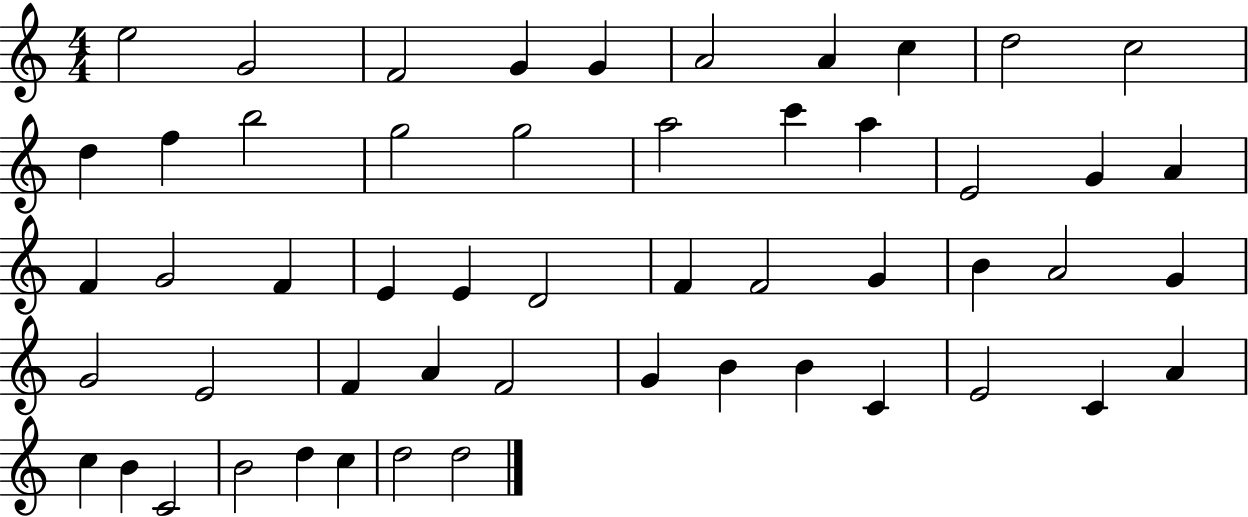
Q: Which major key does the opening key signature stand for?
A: C major